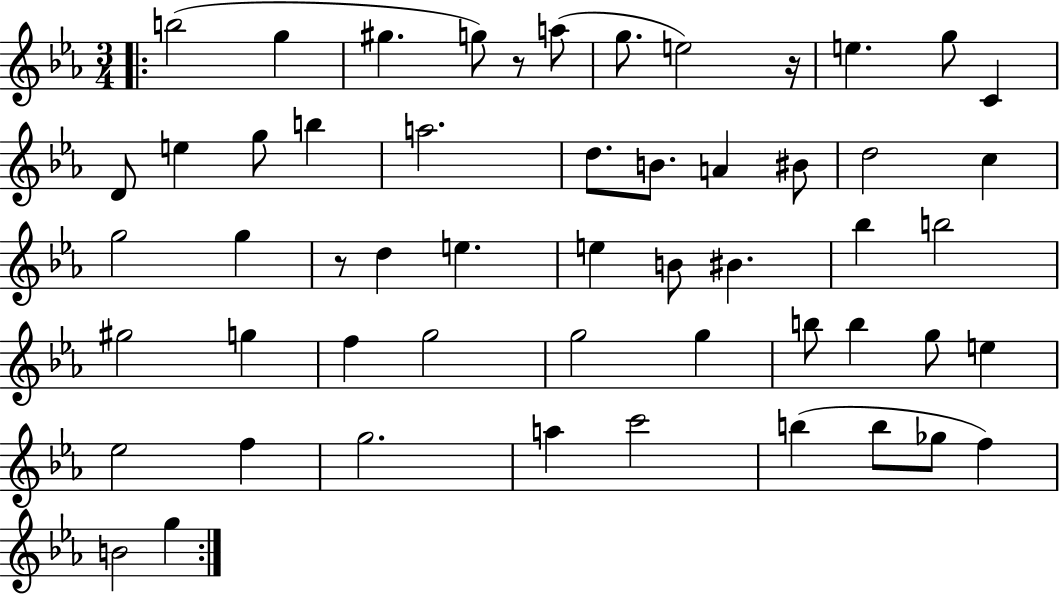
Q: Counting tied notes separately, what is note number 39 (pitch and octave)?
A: G5